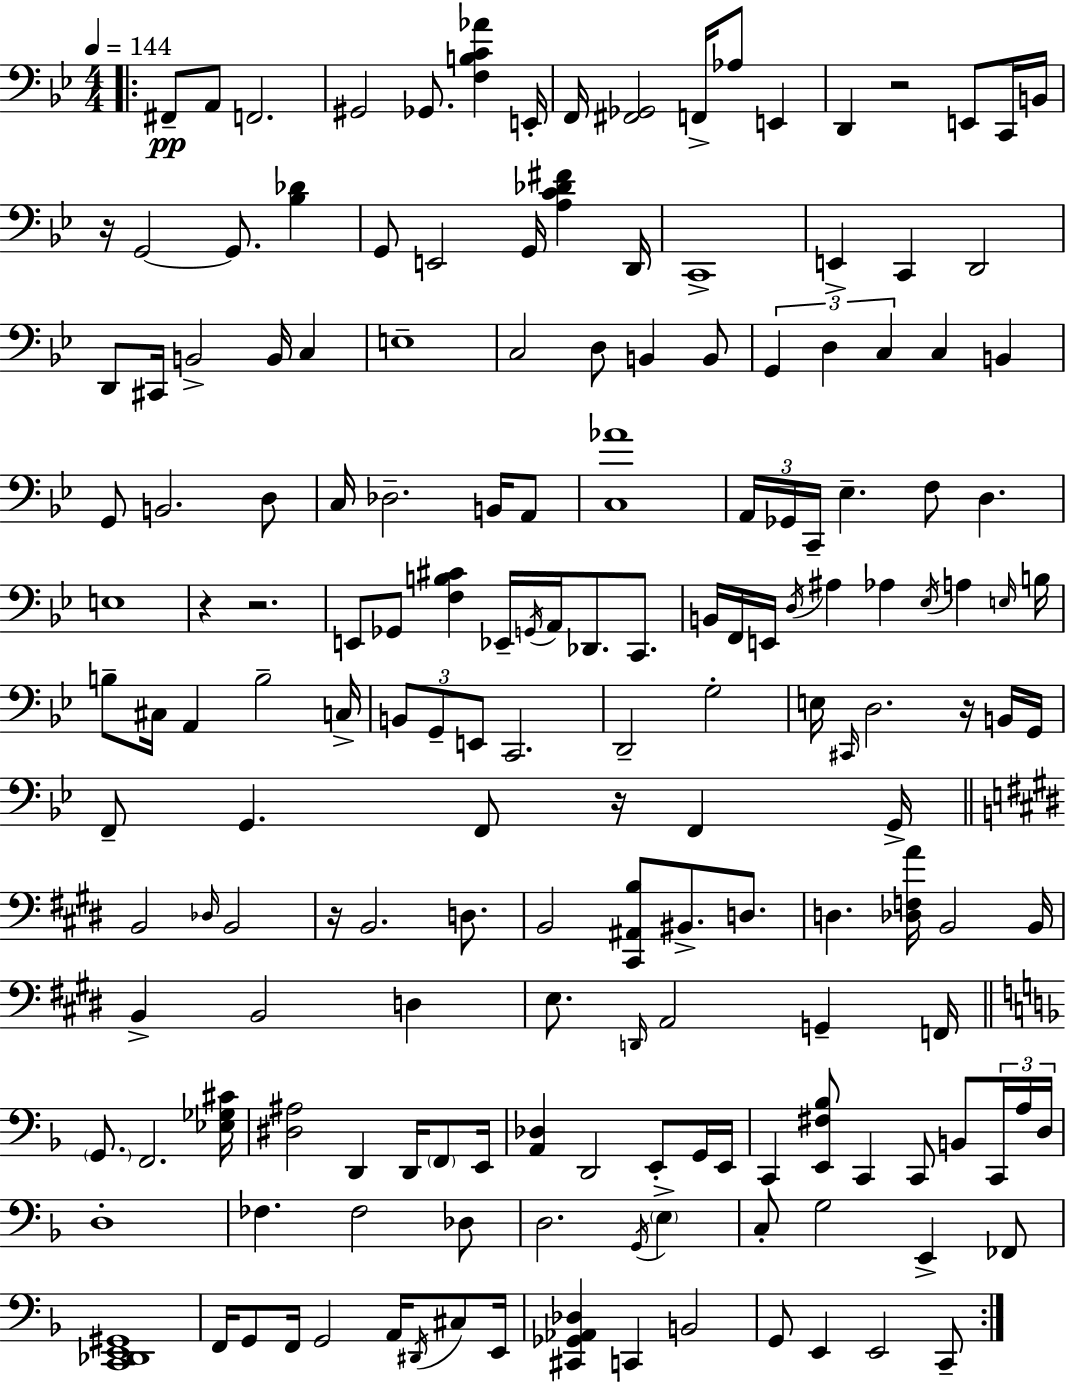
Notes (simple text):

F#2/e A2/e F2/h. G#2/h Gb2/e. [F3,B3,C4,Ab4]/q E2/s F2/s [F#2,Gb2]/h F2/s Ab3/e E2/q D2/q R/h E2/e C2/s B2/s R/s G2/h G2/e. [Bb3,Db4]/q G2/e E2/h G2/s [A3,C4,Db4,F#4]/q D2/s C2/w E2/q C2/q D2/h D2/e C#2/s B2/h B2/s C3/q E3/w C3/h D3/e B2/q B2/e 3(G2/q D3/q C3/q) C3/q B2/q G2/e B2/h. D3/e C3/s Db3/h. B2/s A2/e [C3,Ab4]/w 3(A2/s Gb2/s C2/s) Eb3/q. F3/e D3/q. E3/w R/q R/h. E2/e Gb2/e [F3,B3,C#4]/q Eb2/s {G2/s} A2/s Db2/e. C2/e. B2/s F2/s E2/s {D3/s} A#3/q Ab3/q {Eb3/s} A3/q {E3/s} B3/s B3/e C#3/s A2/q B3/h C3/s 3(B2/e G2/e E2/e) C2/h. D2/h G3/h E3/s {C#2/s} D3/h. R/s B2/s G2/s F2/e G2/q. F2/e R/s F2/q G2/s B2/h {Db3/s} B2/h R/s B2/h. D3/e. B2/h [C#2,A#2,B3]/e B#2/e. D3/e. D3/q. [Db3,F3,A4]/s B2/h B2/s B2/q B2/h D3/q E3/e. {D2/s} A2/h G2/q F2/s G2/e. F2/h. [Eb3,Gb3,C#4]/s [D#3,A#3]/h D2/q D2/s F2/e E2/s [A2,Db3]/q D2/h E2/e G2/s E2/s C2/q [E2,F#3,Bb3]/e C2/q C2/e B2/e 3(C2/s A3/s D3/s) D3/w Fb3/q. Fb3/h Db3/e D3/h. {G2/s} E3/q C3/e G3/h E2/q Fb2/e [C2,Db2,E2,G#2]/w F2/s G2/e F2/s G2/h A2/s {D#2/s} C#3/e E2/s [C#2,Gb2,Ab2,Db3]/q C2/q B2/h G2/e E2/q E2/h C2/e